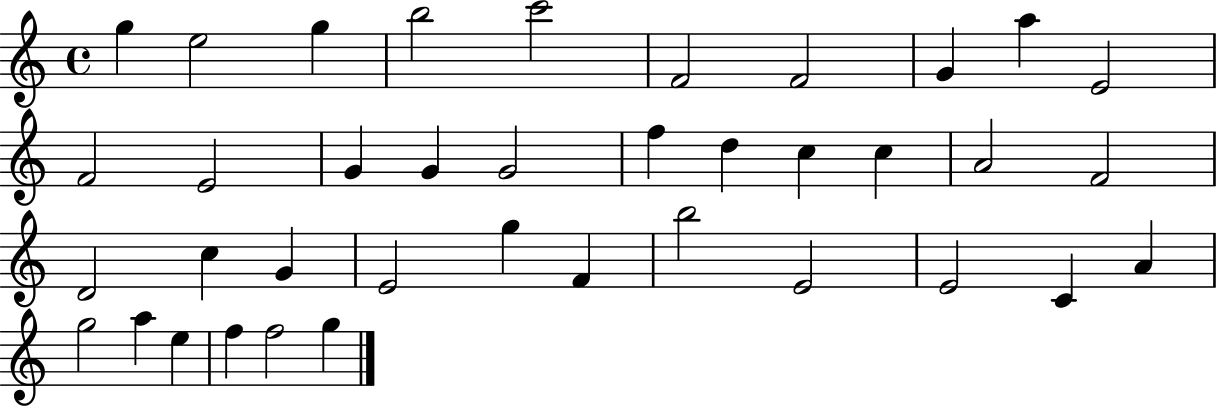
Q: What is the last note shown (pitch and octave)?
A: G5